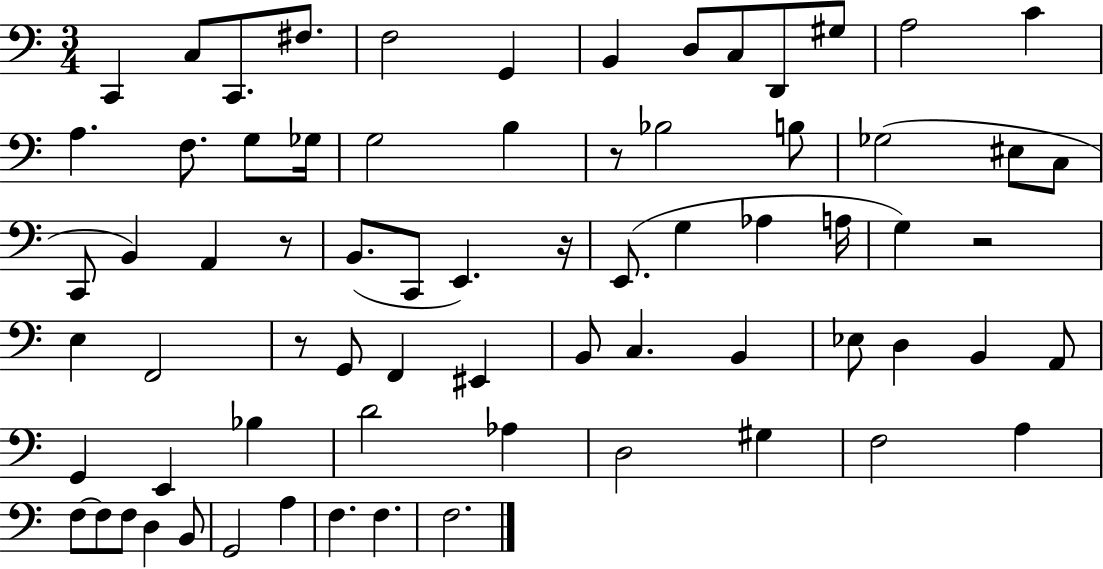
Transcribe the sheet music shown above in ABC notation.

X:1
T:
M:3/4
L:1/8
K:C clef=bass
C,,2 C, C,,3/2 ^F,3/2 | F,4 G,,2 | B,,2 D, C, D,, ^G, | A,4 C2 |
A,3 F,3/2 G, _G,/2 | G,4 B,2 | z _B,4 =B, | (_G,4 ^E, C, |
C,, B,,2) A,,2 z | (B,,3/2 C,, E,,3) z/2 | (E,,3/2 G,2 _A,2 =A,/2 | G,2) z4 |
E,2 F,,4 | z G,, F,,2 ^E,,2 | B,, C,3 B,,2 | _E, D,2 B,,2 A,, |
G,,2 E,,2 _B,2 | D4 _A,2 | D,4 ^G,2 | F,4 A,2 |
F,- F, F, D,2 B,, | G,,4 A,2 | F,3 F,3 | F,6 |]